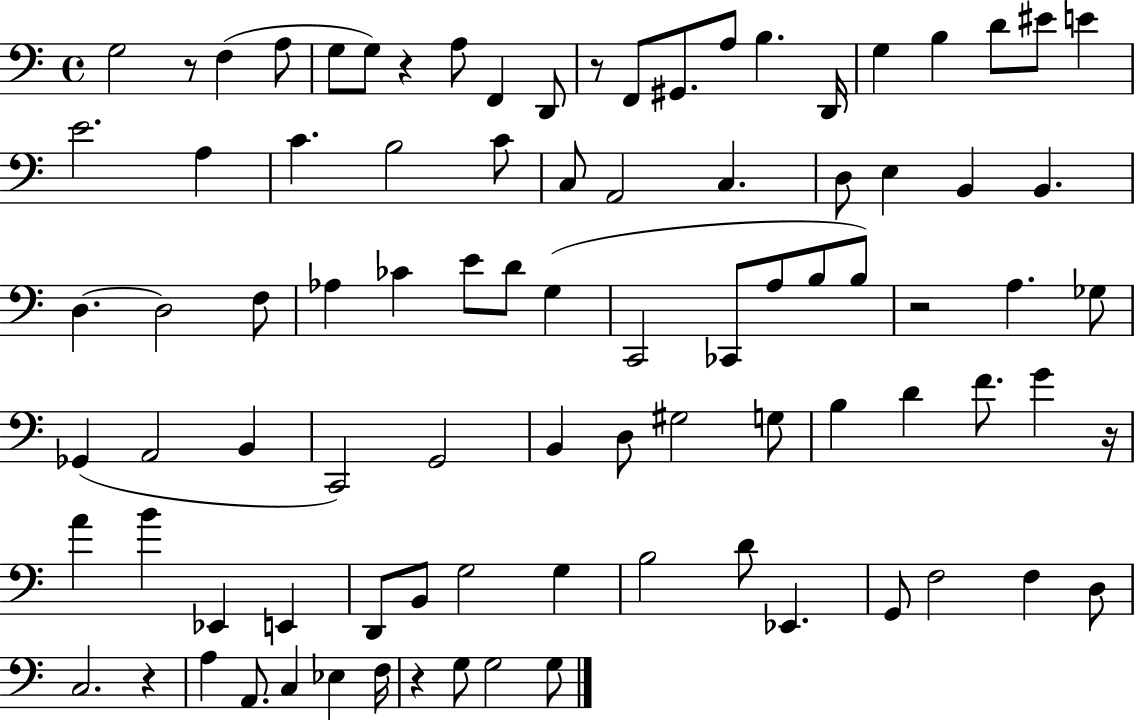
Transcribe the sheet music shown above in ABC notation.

X:1
T:
M:C
L:1/8
K:C clef=bass
G,4 z (F,2 A, | G, G,) z2 A, F,,2 D,, | z F,, ^G,,3/2 A, B,3 D,,/2 | G,2 B,2 D ^E =E2 |
E6 A,2 | C3 B,4 C | C, A,,4 C,3 | D, E,2 B,,2 B,,3 |
D,3- D,4 F, | _A,2 _C2 E D (G,2 | C,,4 _C,, A, B, B,) | z4 A,3 _G, |
(_G,,2 A,,4 B,,2 | C,,4) G,,4 | B,,2 D, ^G,4 =G, | B,2 D2 F3/2 G2 z/2 |
A2 B2 _E,,2 =E,,2 | D,, B,, G,4 G,2 | B,4 D _E,,3 | G,, F,4 F,2 D, |
C,6 z2 | A,2 A,,3/2 C,2 _E,2 F,/2 | z2 G, G,4 G, |]